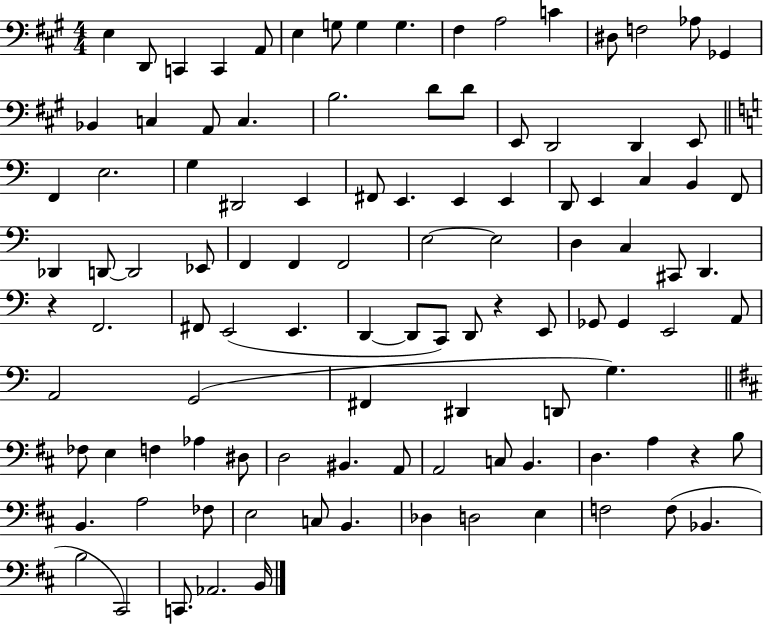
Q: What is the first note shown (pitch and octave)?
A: E3